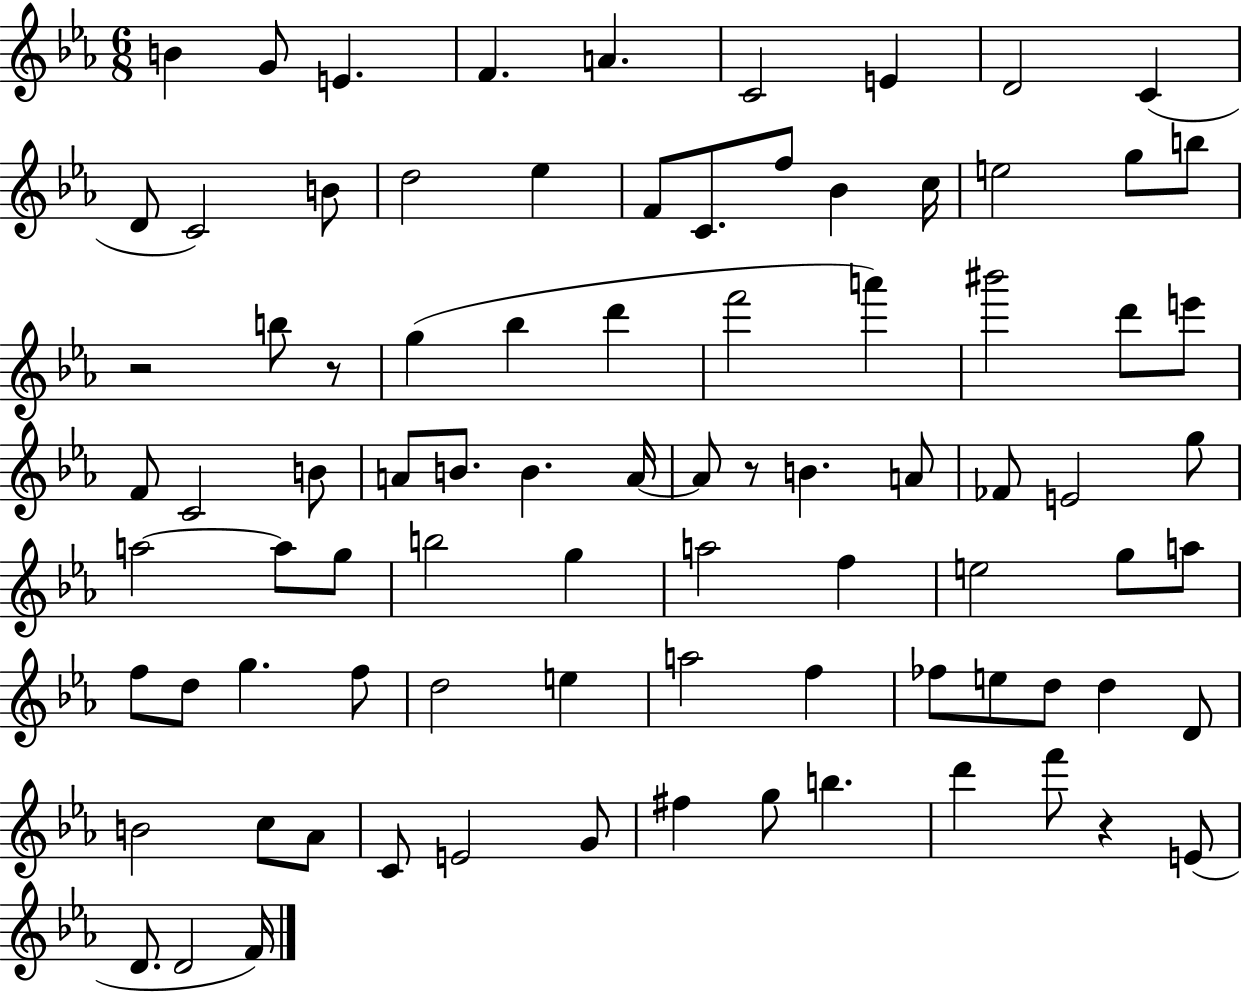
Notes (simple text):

B4/q G4/e E4/q. F4/q. A4/q. C4/h E4/q D4/h C4/q D4/e C4/h B4/e D5/h Eb5/q F4/e C4/e. F5/e Bb4/q C5/s E5/h G5/e B5/e R/h B5/e R/e G5/q Bb5/q D6/q F6/h A6/q B#6/h D6/e E6/e F4/e C4/h B4/e A4/e B4/e. B4/q. A4/s A4/e R/e B4/q. A4/e Fb4/e E4/h G5/e A5/h A5/e G5/e B5/h G5/q A5/h F5/q E5/h G5/e A5/e F5/e D5/e G5/q. F5/e D5/h E5/q A5/h F5/q Fb5/e E5/e D5/e D5/q D4/e B4/h C5/e Ab4/e C4/e E4/h G4/e F#5/q G5/e B5/q. D6/q F6/e R/q E4/e D4/e. D4/h F4/s